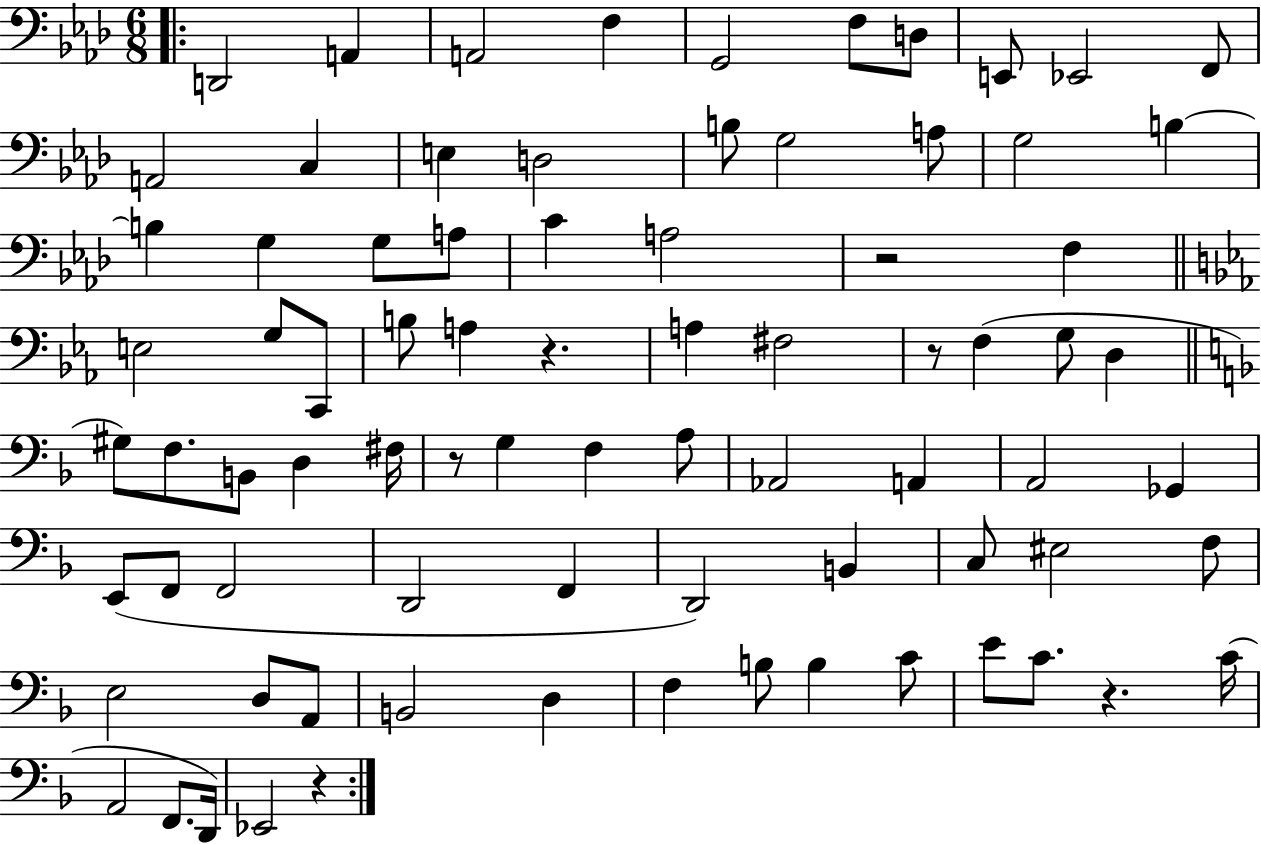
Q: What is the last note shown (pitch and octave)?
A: Eb2